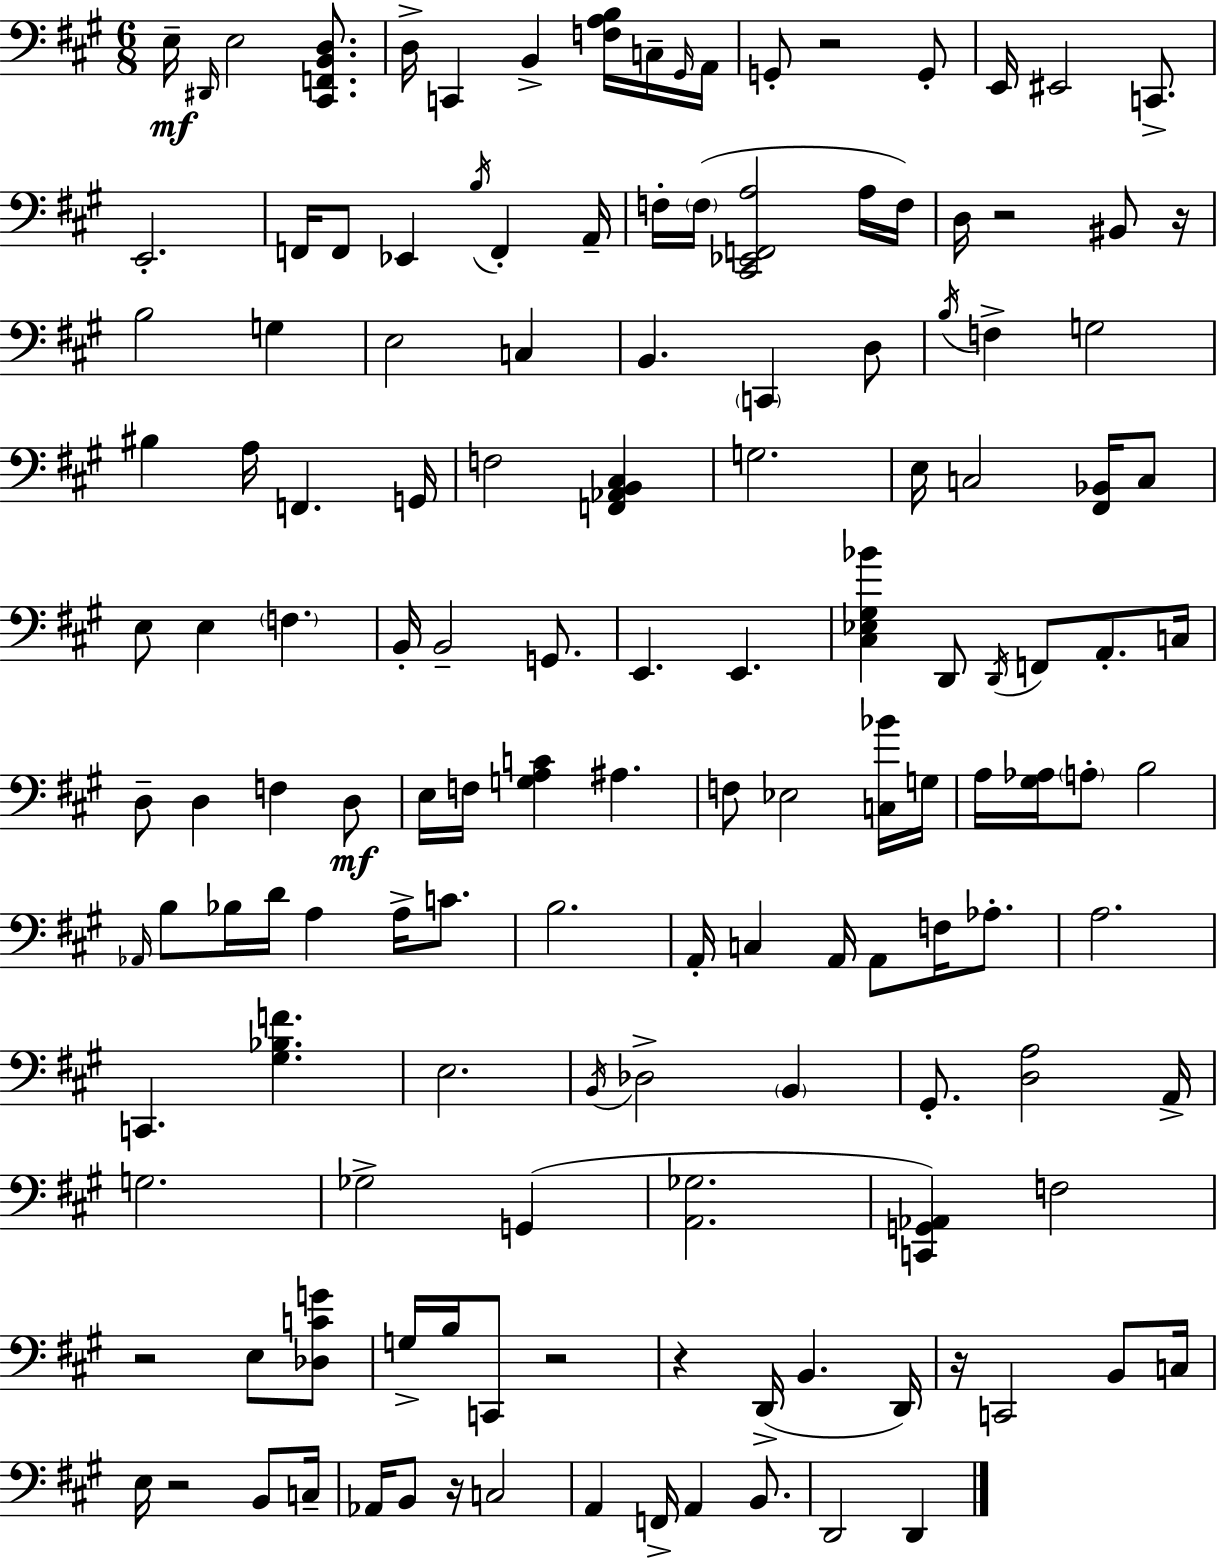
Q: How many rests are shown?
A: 9